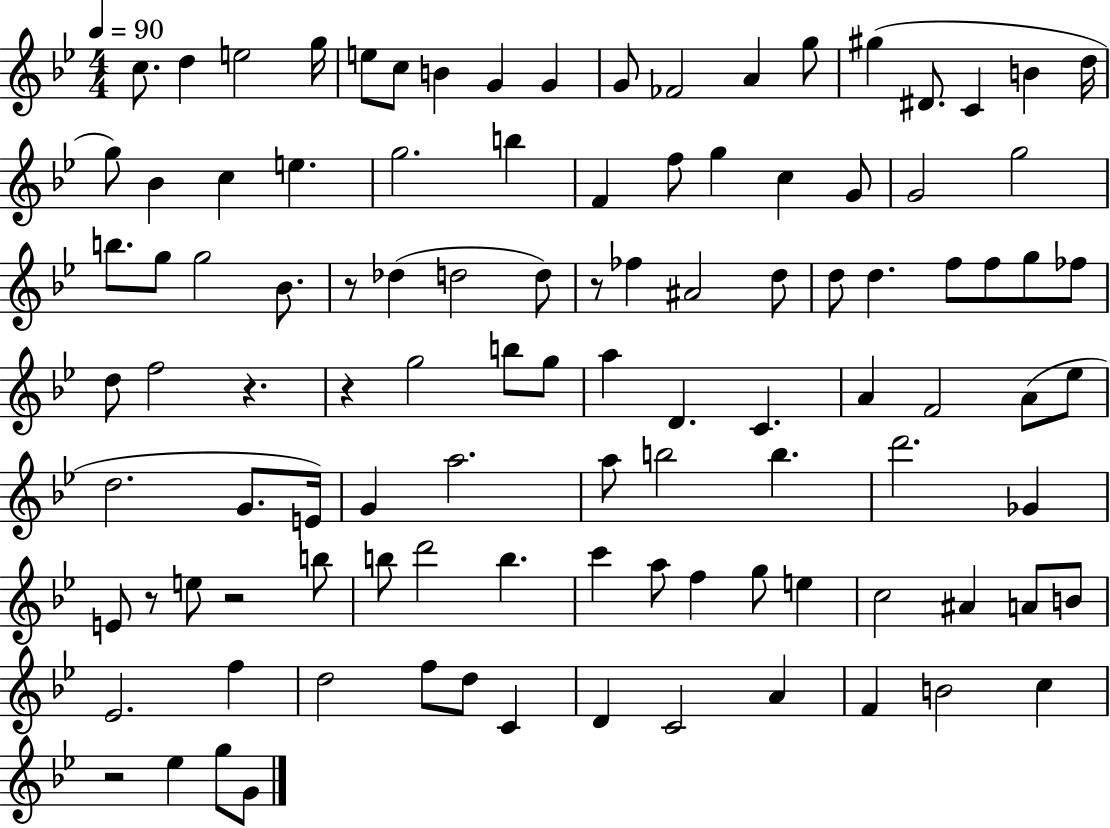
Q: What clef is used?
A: treble